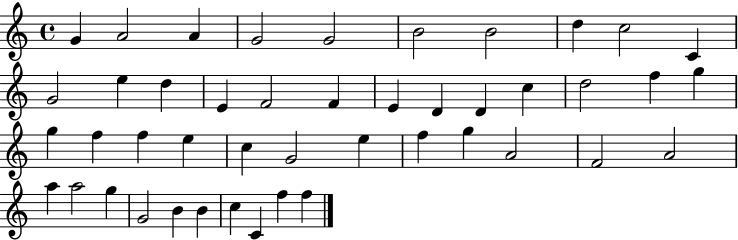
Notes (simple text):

G4/q A4/h A4/q G4/h G4/h B4/h B4/h D5/q C5/h C4/q G4/h E5/q D5/q E4/q F4/h F4/q E4/q D4/q D4/q C5/q D5/h F5/q G5/q G5/q F5/q F5/q E5/q C5/q G4/h E5/q F5/q G5/q A4/h F4/h A4/h A5/q A5/h G5/q G4/h B4/q B4/q C5/q C4/q F5/q F5/q